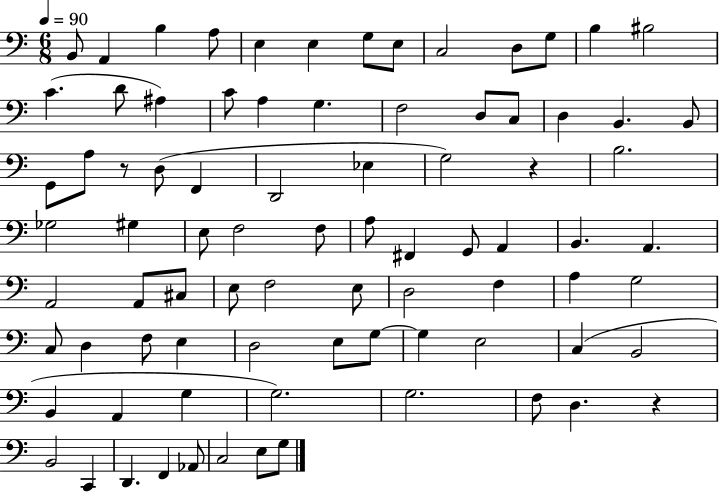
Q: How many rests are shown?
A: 3